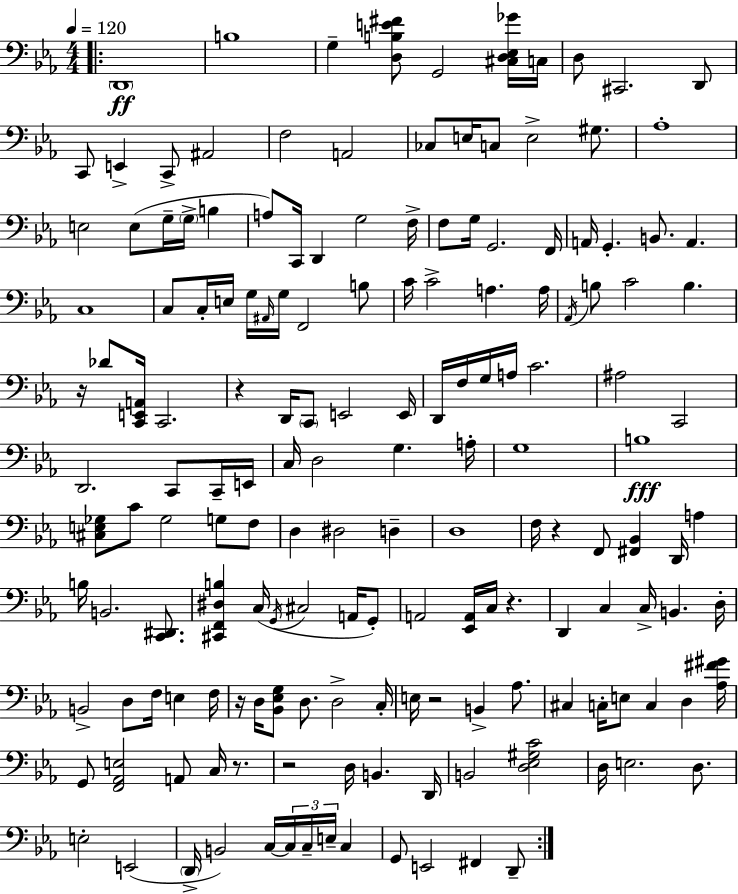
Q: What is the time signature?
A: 4/4